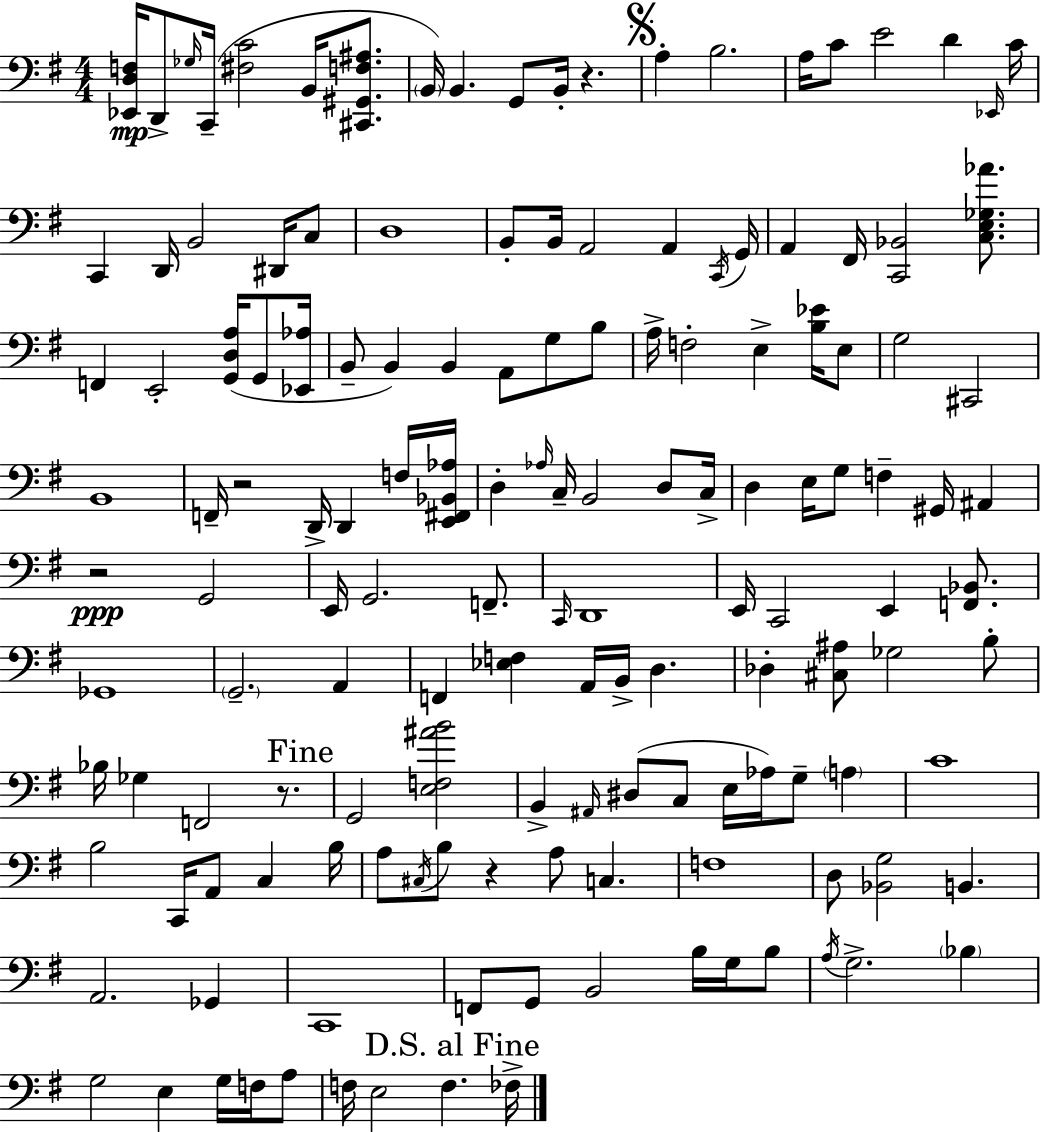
[Eb2,D3,F3]/s D2/e {Gb3/s} C2/s [F#3,C4]/h B2/s [C#2,G#2,F3,A#3]/e. B2/s B2/q. G2/e B2/s R/q. A3/q B3/h. A3/s C4/e E4/h D4/q {Eb2/s} C4/s C2/q D2/s B2/h D#2/s C3/e D3/w B2/e B2/s A2/h A2/q {C2/s} G2/s A2/q F#2/s [C2,Bb2]/h [C3,E3,Gb3,Ab4]/e. F2/q E2/h [G2,D3,A3]/s G2/e [Eb2,Ab3]/s B2/e B2/q B2/q A2/e G3/e B3/e A3/s F3/h E3/q [B3,Eb4]/s E3/e G3/h C#2/h B2/w F2/s R/h D2/s D2/q F3/s [E2,F#2,Bb2,Ab3]/s D3/q {Ab3/s} C3/s B2/h D3/e C3/s D3/q E3/s G3/e F3/q G#2/s A#2/q R/h G2/h E2/s G2/h. F2/e. {C2/s} D2/w E2/s C2/h E2/q [F2,Bb2]/e. Gb2/w G2/h. A2/q F2/q [Eb3,F3]/q A2/s B2/s D3/q. Db3/q [C#3,A#3]/e Gb3/h B3/e Bb3/s Gb3/q F2/h R/e. G2/h [E3,F3,A#4,B4]/h B2/q {A#2/s} D#3/e C3/e E3/s Ab3/s G3/e A3/q C4/w B3/h C2/s A2/e C3/q B3/s A3/e {C#3/s} B3/e R/q A3/e C3/q. F3/w D3/e [Bb2,G3]/h B2/q. A2/h. Gb2/q C2/w F2/e G2/e B2/h B3/s G3/s B3/e {A3/s} G3/h. Bb3/q G3/h E3/q G3/s F3/s A3/e F3/s E3/h F3/q. Fb3/s